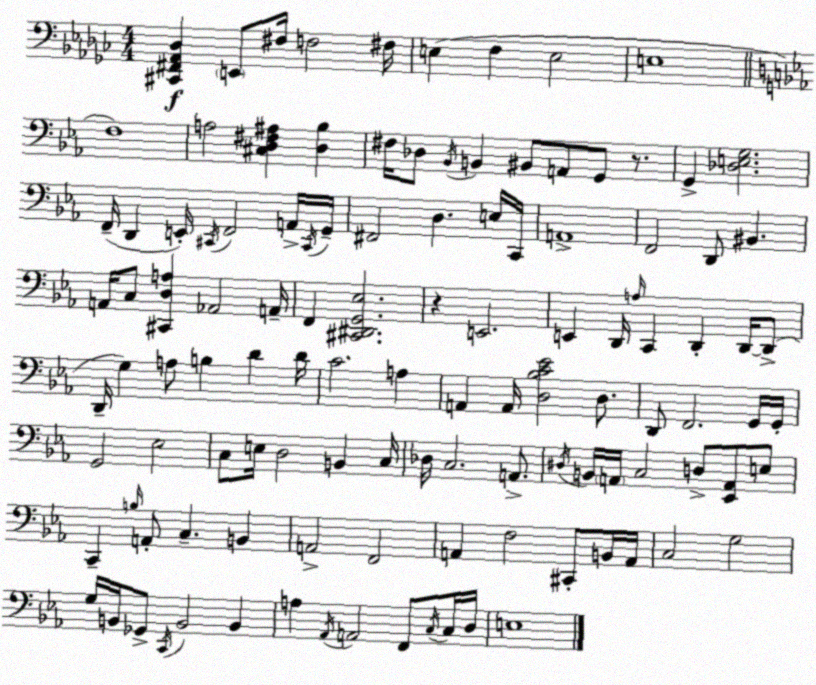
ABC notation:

X:1
T:
M:4/4
L:1/8
K:Ebm clef=bass
!f![^C,,^F,,A,,D,]2 =E,, ^F,/2 =F,4 ^F,/2 | (=E,2 F,2 =E,4 | =E,8 ||
K:Eb clef=bass
F,8) | =A,4 [^C,D,^F,^A,]2 [D,B,]2 | ^F,/2 _D, {/B,,/2} =B,,2 ^B,, =A,, G,, z3/2 | !accent!G,,2 [_D,=E,G,]6 |
(!tenuto!F,,/2 D,,2 .=E,,/2) {/^C,,/2} F,,4 !accent!=A,,/2 {/^C,,/2} !tenuto!G,,/2 | ^F,,4 D,3 =E,/2 C,,/2 | !accent!=A,,8 | F,,4 D,, ^B,,3 |
=A,,/2 C, [^C,,D,=A,]2 _A,,4 !tenuto!=A,,/2 | F,,2 [^C,,^D,,G,,E,]6 | z2 =E,,6 | =E,,2 D,,/2 {=A,/2} C,,2 .D,,2 D,,/2- (!accent!D,, |
!tenuto!D,,/2 G,2) =A, =B,2 D2 D/2 | C6 =A,2 | =A,,2 =A,,/2 [D,B,CE]4 D,3/2 | D,, F,,6 G,,/2 .G,,/2 |
G,,4 E,4 | C, =E,/2 D,4 =B,,2 C,/2 | _D,/2 C,6 !accent!=A,,3/2 | {/^D,/2} =B,,/2 =A,,/2 C,4 !accent!=D, [E,,=A,,] =E, |
!tenuto!C,,2 {=B,/2} .=A,, !tenuto!C,3 =B,,2 | !accent!=A,,4 F,,4 | =A,,2 F,4 .^C,, =B,,/2 =A,,/2 | C,4 G,4 |
G,/2 =B,,/2 !accent!_G,, {/C,,/2} =B,,4 =B,,2 | =A,2 {/_A,,/2} =A,,4 F,, {/C,/2} C,/2 D,/2 | =E,8 |]